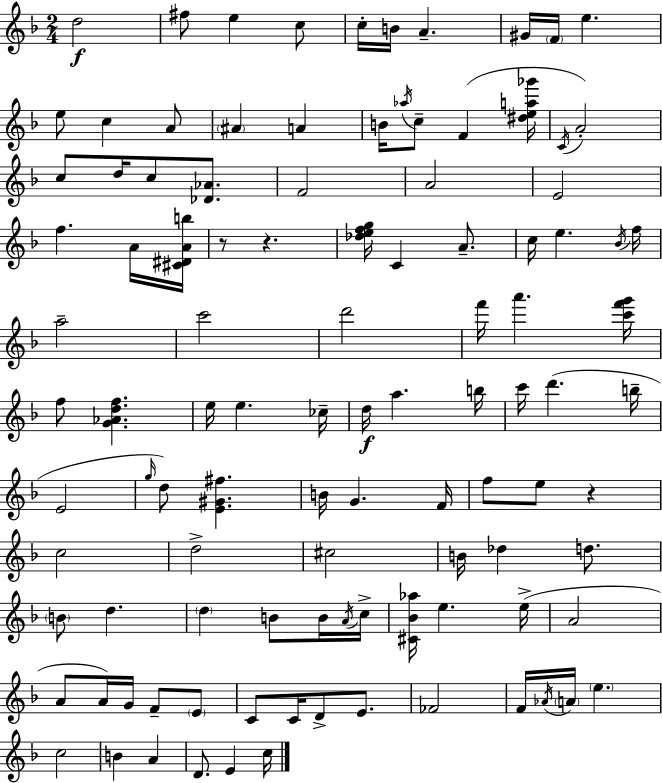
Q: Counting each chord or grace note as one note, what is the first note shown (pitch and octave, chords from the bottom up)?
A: D5